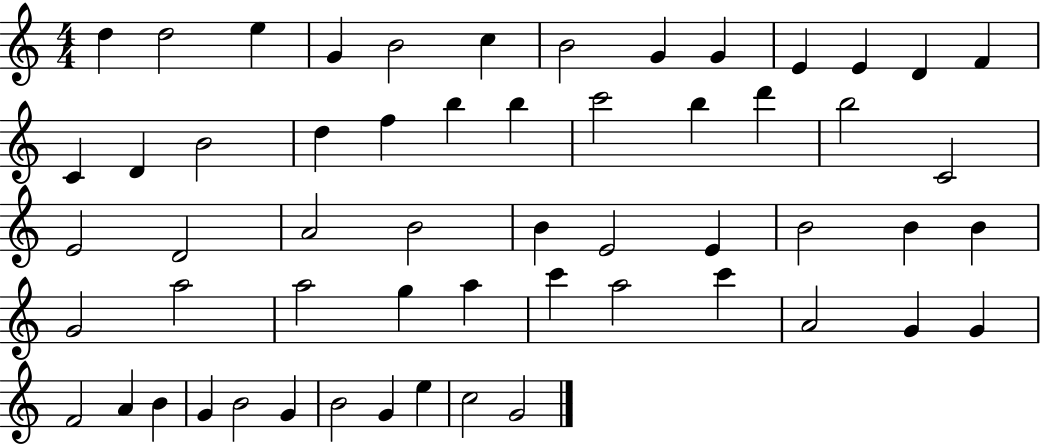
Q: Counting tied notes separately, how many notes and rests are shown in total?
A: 57